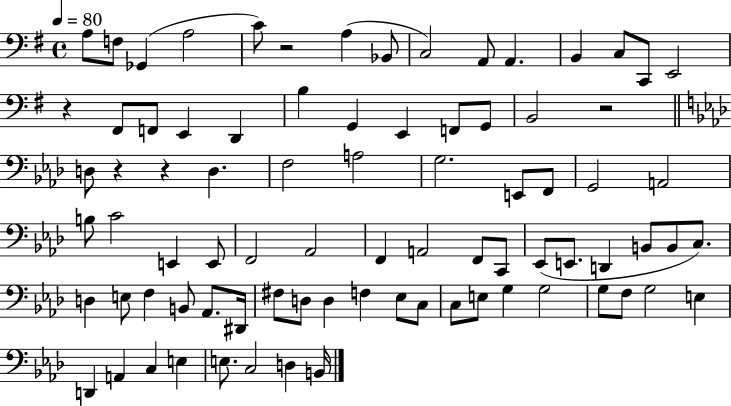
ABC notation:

X:1
T:
M:C
L:1/8
Q:1/4=80
K:G clef=bass
A, =F, (_G,,2 A,4 | C) z4 (A,2 _B,, | C,4) A,, A,,3 | B,,2 C, C,, E,,4 |
z2 F,, =F,, E,,2 D,,2 | B,2 G,,2 E,,2 =F,, G,, | B,,4 z4 ||
K:Fm clef=bass
=D, z2 z2 =D,3 | F,4 =A,4 | G,6 =E,, F,, | G,,4 =A,,4 |
=B, C4 =E,,2 =E,, | F,,4 A,,4 | F,,2 =A,,4 F,, C,, | (E,, =E,,3/2 =D,,2 =B,, =B,, C,3/2) |
=D,2 =E, F,2 =B,, A,,3/2 ^D,,/2 | ^F, =D, =D,2 =F,2 E, C, | C, =E, G,2 G,4 | G, F, G,4 =E,2 |
=D,,2 =A,,2 C,2 =E,2 | =E,3/2 C,4 =D,2 =B,,/2 |]